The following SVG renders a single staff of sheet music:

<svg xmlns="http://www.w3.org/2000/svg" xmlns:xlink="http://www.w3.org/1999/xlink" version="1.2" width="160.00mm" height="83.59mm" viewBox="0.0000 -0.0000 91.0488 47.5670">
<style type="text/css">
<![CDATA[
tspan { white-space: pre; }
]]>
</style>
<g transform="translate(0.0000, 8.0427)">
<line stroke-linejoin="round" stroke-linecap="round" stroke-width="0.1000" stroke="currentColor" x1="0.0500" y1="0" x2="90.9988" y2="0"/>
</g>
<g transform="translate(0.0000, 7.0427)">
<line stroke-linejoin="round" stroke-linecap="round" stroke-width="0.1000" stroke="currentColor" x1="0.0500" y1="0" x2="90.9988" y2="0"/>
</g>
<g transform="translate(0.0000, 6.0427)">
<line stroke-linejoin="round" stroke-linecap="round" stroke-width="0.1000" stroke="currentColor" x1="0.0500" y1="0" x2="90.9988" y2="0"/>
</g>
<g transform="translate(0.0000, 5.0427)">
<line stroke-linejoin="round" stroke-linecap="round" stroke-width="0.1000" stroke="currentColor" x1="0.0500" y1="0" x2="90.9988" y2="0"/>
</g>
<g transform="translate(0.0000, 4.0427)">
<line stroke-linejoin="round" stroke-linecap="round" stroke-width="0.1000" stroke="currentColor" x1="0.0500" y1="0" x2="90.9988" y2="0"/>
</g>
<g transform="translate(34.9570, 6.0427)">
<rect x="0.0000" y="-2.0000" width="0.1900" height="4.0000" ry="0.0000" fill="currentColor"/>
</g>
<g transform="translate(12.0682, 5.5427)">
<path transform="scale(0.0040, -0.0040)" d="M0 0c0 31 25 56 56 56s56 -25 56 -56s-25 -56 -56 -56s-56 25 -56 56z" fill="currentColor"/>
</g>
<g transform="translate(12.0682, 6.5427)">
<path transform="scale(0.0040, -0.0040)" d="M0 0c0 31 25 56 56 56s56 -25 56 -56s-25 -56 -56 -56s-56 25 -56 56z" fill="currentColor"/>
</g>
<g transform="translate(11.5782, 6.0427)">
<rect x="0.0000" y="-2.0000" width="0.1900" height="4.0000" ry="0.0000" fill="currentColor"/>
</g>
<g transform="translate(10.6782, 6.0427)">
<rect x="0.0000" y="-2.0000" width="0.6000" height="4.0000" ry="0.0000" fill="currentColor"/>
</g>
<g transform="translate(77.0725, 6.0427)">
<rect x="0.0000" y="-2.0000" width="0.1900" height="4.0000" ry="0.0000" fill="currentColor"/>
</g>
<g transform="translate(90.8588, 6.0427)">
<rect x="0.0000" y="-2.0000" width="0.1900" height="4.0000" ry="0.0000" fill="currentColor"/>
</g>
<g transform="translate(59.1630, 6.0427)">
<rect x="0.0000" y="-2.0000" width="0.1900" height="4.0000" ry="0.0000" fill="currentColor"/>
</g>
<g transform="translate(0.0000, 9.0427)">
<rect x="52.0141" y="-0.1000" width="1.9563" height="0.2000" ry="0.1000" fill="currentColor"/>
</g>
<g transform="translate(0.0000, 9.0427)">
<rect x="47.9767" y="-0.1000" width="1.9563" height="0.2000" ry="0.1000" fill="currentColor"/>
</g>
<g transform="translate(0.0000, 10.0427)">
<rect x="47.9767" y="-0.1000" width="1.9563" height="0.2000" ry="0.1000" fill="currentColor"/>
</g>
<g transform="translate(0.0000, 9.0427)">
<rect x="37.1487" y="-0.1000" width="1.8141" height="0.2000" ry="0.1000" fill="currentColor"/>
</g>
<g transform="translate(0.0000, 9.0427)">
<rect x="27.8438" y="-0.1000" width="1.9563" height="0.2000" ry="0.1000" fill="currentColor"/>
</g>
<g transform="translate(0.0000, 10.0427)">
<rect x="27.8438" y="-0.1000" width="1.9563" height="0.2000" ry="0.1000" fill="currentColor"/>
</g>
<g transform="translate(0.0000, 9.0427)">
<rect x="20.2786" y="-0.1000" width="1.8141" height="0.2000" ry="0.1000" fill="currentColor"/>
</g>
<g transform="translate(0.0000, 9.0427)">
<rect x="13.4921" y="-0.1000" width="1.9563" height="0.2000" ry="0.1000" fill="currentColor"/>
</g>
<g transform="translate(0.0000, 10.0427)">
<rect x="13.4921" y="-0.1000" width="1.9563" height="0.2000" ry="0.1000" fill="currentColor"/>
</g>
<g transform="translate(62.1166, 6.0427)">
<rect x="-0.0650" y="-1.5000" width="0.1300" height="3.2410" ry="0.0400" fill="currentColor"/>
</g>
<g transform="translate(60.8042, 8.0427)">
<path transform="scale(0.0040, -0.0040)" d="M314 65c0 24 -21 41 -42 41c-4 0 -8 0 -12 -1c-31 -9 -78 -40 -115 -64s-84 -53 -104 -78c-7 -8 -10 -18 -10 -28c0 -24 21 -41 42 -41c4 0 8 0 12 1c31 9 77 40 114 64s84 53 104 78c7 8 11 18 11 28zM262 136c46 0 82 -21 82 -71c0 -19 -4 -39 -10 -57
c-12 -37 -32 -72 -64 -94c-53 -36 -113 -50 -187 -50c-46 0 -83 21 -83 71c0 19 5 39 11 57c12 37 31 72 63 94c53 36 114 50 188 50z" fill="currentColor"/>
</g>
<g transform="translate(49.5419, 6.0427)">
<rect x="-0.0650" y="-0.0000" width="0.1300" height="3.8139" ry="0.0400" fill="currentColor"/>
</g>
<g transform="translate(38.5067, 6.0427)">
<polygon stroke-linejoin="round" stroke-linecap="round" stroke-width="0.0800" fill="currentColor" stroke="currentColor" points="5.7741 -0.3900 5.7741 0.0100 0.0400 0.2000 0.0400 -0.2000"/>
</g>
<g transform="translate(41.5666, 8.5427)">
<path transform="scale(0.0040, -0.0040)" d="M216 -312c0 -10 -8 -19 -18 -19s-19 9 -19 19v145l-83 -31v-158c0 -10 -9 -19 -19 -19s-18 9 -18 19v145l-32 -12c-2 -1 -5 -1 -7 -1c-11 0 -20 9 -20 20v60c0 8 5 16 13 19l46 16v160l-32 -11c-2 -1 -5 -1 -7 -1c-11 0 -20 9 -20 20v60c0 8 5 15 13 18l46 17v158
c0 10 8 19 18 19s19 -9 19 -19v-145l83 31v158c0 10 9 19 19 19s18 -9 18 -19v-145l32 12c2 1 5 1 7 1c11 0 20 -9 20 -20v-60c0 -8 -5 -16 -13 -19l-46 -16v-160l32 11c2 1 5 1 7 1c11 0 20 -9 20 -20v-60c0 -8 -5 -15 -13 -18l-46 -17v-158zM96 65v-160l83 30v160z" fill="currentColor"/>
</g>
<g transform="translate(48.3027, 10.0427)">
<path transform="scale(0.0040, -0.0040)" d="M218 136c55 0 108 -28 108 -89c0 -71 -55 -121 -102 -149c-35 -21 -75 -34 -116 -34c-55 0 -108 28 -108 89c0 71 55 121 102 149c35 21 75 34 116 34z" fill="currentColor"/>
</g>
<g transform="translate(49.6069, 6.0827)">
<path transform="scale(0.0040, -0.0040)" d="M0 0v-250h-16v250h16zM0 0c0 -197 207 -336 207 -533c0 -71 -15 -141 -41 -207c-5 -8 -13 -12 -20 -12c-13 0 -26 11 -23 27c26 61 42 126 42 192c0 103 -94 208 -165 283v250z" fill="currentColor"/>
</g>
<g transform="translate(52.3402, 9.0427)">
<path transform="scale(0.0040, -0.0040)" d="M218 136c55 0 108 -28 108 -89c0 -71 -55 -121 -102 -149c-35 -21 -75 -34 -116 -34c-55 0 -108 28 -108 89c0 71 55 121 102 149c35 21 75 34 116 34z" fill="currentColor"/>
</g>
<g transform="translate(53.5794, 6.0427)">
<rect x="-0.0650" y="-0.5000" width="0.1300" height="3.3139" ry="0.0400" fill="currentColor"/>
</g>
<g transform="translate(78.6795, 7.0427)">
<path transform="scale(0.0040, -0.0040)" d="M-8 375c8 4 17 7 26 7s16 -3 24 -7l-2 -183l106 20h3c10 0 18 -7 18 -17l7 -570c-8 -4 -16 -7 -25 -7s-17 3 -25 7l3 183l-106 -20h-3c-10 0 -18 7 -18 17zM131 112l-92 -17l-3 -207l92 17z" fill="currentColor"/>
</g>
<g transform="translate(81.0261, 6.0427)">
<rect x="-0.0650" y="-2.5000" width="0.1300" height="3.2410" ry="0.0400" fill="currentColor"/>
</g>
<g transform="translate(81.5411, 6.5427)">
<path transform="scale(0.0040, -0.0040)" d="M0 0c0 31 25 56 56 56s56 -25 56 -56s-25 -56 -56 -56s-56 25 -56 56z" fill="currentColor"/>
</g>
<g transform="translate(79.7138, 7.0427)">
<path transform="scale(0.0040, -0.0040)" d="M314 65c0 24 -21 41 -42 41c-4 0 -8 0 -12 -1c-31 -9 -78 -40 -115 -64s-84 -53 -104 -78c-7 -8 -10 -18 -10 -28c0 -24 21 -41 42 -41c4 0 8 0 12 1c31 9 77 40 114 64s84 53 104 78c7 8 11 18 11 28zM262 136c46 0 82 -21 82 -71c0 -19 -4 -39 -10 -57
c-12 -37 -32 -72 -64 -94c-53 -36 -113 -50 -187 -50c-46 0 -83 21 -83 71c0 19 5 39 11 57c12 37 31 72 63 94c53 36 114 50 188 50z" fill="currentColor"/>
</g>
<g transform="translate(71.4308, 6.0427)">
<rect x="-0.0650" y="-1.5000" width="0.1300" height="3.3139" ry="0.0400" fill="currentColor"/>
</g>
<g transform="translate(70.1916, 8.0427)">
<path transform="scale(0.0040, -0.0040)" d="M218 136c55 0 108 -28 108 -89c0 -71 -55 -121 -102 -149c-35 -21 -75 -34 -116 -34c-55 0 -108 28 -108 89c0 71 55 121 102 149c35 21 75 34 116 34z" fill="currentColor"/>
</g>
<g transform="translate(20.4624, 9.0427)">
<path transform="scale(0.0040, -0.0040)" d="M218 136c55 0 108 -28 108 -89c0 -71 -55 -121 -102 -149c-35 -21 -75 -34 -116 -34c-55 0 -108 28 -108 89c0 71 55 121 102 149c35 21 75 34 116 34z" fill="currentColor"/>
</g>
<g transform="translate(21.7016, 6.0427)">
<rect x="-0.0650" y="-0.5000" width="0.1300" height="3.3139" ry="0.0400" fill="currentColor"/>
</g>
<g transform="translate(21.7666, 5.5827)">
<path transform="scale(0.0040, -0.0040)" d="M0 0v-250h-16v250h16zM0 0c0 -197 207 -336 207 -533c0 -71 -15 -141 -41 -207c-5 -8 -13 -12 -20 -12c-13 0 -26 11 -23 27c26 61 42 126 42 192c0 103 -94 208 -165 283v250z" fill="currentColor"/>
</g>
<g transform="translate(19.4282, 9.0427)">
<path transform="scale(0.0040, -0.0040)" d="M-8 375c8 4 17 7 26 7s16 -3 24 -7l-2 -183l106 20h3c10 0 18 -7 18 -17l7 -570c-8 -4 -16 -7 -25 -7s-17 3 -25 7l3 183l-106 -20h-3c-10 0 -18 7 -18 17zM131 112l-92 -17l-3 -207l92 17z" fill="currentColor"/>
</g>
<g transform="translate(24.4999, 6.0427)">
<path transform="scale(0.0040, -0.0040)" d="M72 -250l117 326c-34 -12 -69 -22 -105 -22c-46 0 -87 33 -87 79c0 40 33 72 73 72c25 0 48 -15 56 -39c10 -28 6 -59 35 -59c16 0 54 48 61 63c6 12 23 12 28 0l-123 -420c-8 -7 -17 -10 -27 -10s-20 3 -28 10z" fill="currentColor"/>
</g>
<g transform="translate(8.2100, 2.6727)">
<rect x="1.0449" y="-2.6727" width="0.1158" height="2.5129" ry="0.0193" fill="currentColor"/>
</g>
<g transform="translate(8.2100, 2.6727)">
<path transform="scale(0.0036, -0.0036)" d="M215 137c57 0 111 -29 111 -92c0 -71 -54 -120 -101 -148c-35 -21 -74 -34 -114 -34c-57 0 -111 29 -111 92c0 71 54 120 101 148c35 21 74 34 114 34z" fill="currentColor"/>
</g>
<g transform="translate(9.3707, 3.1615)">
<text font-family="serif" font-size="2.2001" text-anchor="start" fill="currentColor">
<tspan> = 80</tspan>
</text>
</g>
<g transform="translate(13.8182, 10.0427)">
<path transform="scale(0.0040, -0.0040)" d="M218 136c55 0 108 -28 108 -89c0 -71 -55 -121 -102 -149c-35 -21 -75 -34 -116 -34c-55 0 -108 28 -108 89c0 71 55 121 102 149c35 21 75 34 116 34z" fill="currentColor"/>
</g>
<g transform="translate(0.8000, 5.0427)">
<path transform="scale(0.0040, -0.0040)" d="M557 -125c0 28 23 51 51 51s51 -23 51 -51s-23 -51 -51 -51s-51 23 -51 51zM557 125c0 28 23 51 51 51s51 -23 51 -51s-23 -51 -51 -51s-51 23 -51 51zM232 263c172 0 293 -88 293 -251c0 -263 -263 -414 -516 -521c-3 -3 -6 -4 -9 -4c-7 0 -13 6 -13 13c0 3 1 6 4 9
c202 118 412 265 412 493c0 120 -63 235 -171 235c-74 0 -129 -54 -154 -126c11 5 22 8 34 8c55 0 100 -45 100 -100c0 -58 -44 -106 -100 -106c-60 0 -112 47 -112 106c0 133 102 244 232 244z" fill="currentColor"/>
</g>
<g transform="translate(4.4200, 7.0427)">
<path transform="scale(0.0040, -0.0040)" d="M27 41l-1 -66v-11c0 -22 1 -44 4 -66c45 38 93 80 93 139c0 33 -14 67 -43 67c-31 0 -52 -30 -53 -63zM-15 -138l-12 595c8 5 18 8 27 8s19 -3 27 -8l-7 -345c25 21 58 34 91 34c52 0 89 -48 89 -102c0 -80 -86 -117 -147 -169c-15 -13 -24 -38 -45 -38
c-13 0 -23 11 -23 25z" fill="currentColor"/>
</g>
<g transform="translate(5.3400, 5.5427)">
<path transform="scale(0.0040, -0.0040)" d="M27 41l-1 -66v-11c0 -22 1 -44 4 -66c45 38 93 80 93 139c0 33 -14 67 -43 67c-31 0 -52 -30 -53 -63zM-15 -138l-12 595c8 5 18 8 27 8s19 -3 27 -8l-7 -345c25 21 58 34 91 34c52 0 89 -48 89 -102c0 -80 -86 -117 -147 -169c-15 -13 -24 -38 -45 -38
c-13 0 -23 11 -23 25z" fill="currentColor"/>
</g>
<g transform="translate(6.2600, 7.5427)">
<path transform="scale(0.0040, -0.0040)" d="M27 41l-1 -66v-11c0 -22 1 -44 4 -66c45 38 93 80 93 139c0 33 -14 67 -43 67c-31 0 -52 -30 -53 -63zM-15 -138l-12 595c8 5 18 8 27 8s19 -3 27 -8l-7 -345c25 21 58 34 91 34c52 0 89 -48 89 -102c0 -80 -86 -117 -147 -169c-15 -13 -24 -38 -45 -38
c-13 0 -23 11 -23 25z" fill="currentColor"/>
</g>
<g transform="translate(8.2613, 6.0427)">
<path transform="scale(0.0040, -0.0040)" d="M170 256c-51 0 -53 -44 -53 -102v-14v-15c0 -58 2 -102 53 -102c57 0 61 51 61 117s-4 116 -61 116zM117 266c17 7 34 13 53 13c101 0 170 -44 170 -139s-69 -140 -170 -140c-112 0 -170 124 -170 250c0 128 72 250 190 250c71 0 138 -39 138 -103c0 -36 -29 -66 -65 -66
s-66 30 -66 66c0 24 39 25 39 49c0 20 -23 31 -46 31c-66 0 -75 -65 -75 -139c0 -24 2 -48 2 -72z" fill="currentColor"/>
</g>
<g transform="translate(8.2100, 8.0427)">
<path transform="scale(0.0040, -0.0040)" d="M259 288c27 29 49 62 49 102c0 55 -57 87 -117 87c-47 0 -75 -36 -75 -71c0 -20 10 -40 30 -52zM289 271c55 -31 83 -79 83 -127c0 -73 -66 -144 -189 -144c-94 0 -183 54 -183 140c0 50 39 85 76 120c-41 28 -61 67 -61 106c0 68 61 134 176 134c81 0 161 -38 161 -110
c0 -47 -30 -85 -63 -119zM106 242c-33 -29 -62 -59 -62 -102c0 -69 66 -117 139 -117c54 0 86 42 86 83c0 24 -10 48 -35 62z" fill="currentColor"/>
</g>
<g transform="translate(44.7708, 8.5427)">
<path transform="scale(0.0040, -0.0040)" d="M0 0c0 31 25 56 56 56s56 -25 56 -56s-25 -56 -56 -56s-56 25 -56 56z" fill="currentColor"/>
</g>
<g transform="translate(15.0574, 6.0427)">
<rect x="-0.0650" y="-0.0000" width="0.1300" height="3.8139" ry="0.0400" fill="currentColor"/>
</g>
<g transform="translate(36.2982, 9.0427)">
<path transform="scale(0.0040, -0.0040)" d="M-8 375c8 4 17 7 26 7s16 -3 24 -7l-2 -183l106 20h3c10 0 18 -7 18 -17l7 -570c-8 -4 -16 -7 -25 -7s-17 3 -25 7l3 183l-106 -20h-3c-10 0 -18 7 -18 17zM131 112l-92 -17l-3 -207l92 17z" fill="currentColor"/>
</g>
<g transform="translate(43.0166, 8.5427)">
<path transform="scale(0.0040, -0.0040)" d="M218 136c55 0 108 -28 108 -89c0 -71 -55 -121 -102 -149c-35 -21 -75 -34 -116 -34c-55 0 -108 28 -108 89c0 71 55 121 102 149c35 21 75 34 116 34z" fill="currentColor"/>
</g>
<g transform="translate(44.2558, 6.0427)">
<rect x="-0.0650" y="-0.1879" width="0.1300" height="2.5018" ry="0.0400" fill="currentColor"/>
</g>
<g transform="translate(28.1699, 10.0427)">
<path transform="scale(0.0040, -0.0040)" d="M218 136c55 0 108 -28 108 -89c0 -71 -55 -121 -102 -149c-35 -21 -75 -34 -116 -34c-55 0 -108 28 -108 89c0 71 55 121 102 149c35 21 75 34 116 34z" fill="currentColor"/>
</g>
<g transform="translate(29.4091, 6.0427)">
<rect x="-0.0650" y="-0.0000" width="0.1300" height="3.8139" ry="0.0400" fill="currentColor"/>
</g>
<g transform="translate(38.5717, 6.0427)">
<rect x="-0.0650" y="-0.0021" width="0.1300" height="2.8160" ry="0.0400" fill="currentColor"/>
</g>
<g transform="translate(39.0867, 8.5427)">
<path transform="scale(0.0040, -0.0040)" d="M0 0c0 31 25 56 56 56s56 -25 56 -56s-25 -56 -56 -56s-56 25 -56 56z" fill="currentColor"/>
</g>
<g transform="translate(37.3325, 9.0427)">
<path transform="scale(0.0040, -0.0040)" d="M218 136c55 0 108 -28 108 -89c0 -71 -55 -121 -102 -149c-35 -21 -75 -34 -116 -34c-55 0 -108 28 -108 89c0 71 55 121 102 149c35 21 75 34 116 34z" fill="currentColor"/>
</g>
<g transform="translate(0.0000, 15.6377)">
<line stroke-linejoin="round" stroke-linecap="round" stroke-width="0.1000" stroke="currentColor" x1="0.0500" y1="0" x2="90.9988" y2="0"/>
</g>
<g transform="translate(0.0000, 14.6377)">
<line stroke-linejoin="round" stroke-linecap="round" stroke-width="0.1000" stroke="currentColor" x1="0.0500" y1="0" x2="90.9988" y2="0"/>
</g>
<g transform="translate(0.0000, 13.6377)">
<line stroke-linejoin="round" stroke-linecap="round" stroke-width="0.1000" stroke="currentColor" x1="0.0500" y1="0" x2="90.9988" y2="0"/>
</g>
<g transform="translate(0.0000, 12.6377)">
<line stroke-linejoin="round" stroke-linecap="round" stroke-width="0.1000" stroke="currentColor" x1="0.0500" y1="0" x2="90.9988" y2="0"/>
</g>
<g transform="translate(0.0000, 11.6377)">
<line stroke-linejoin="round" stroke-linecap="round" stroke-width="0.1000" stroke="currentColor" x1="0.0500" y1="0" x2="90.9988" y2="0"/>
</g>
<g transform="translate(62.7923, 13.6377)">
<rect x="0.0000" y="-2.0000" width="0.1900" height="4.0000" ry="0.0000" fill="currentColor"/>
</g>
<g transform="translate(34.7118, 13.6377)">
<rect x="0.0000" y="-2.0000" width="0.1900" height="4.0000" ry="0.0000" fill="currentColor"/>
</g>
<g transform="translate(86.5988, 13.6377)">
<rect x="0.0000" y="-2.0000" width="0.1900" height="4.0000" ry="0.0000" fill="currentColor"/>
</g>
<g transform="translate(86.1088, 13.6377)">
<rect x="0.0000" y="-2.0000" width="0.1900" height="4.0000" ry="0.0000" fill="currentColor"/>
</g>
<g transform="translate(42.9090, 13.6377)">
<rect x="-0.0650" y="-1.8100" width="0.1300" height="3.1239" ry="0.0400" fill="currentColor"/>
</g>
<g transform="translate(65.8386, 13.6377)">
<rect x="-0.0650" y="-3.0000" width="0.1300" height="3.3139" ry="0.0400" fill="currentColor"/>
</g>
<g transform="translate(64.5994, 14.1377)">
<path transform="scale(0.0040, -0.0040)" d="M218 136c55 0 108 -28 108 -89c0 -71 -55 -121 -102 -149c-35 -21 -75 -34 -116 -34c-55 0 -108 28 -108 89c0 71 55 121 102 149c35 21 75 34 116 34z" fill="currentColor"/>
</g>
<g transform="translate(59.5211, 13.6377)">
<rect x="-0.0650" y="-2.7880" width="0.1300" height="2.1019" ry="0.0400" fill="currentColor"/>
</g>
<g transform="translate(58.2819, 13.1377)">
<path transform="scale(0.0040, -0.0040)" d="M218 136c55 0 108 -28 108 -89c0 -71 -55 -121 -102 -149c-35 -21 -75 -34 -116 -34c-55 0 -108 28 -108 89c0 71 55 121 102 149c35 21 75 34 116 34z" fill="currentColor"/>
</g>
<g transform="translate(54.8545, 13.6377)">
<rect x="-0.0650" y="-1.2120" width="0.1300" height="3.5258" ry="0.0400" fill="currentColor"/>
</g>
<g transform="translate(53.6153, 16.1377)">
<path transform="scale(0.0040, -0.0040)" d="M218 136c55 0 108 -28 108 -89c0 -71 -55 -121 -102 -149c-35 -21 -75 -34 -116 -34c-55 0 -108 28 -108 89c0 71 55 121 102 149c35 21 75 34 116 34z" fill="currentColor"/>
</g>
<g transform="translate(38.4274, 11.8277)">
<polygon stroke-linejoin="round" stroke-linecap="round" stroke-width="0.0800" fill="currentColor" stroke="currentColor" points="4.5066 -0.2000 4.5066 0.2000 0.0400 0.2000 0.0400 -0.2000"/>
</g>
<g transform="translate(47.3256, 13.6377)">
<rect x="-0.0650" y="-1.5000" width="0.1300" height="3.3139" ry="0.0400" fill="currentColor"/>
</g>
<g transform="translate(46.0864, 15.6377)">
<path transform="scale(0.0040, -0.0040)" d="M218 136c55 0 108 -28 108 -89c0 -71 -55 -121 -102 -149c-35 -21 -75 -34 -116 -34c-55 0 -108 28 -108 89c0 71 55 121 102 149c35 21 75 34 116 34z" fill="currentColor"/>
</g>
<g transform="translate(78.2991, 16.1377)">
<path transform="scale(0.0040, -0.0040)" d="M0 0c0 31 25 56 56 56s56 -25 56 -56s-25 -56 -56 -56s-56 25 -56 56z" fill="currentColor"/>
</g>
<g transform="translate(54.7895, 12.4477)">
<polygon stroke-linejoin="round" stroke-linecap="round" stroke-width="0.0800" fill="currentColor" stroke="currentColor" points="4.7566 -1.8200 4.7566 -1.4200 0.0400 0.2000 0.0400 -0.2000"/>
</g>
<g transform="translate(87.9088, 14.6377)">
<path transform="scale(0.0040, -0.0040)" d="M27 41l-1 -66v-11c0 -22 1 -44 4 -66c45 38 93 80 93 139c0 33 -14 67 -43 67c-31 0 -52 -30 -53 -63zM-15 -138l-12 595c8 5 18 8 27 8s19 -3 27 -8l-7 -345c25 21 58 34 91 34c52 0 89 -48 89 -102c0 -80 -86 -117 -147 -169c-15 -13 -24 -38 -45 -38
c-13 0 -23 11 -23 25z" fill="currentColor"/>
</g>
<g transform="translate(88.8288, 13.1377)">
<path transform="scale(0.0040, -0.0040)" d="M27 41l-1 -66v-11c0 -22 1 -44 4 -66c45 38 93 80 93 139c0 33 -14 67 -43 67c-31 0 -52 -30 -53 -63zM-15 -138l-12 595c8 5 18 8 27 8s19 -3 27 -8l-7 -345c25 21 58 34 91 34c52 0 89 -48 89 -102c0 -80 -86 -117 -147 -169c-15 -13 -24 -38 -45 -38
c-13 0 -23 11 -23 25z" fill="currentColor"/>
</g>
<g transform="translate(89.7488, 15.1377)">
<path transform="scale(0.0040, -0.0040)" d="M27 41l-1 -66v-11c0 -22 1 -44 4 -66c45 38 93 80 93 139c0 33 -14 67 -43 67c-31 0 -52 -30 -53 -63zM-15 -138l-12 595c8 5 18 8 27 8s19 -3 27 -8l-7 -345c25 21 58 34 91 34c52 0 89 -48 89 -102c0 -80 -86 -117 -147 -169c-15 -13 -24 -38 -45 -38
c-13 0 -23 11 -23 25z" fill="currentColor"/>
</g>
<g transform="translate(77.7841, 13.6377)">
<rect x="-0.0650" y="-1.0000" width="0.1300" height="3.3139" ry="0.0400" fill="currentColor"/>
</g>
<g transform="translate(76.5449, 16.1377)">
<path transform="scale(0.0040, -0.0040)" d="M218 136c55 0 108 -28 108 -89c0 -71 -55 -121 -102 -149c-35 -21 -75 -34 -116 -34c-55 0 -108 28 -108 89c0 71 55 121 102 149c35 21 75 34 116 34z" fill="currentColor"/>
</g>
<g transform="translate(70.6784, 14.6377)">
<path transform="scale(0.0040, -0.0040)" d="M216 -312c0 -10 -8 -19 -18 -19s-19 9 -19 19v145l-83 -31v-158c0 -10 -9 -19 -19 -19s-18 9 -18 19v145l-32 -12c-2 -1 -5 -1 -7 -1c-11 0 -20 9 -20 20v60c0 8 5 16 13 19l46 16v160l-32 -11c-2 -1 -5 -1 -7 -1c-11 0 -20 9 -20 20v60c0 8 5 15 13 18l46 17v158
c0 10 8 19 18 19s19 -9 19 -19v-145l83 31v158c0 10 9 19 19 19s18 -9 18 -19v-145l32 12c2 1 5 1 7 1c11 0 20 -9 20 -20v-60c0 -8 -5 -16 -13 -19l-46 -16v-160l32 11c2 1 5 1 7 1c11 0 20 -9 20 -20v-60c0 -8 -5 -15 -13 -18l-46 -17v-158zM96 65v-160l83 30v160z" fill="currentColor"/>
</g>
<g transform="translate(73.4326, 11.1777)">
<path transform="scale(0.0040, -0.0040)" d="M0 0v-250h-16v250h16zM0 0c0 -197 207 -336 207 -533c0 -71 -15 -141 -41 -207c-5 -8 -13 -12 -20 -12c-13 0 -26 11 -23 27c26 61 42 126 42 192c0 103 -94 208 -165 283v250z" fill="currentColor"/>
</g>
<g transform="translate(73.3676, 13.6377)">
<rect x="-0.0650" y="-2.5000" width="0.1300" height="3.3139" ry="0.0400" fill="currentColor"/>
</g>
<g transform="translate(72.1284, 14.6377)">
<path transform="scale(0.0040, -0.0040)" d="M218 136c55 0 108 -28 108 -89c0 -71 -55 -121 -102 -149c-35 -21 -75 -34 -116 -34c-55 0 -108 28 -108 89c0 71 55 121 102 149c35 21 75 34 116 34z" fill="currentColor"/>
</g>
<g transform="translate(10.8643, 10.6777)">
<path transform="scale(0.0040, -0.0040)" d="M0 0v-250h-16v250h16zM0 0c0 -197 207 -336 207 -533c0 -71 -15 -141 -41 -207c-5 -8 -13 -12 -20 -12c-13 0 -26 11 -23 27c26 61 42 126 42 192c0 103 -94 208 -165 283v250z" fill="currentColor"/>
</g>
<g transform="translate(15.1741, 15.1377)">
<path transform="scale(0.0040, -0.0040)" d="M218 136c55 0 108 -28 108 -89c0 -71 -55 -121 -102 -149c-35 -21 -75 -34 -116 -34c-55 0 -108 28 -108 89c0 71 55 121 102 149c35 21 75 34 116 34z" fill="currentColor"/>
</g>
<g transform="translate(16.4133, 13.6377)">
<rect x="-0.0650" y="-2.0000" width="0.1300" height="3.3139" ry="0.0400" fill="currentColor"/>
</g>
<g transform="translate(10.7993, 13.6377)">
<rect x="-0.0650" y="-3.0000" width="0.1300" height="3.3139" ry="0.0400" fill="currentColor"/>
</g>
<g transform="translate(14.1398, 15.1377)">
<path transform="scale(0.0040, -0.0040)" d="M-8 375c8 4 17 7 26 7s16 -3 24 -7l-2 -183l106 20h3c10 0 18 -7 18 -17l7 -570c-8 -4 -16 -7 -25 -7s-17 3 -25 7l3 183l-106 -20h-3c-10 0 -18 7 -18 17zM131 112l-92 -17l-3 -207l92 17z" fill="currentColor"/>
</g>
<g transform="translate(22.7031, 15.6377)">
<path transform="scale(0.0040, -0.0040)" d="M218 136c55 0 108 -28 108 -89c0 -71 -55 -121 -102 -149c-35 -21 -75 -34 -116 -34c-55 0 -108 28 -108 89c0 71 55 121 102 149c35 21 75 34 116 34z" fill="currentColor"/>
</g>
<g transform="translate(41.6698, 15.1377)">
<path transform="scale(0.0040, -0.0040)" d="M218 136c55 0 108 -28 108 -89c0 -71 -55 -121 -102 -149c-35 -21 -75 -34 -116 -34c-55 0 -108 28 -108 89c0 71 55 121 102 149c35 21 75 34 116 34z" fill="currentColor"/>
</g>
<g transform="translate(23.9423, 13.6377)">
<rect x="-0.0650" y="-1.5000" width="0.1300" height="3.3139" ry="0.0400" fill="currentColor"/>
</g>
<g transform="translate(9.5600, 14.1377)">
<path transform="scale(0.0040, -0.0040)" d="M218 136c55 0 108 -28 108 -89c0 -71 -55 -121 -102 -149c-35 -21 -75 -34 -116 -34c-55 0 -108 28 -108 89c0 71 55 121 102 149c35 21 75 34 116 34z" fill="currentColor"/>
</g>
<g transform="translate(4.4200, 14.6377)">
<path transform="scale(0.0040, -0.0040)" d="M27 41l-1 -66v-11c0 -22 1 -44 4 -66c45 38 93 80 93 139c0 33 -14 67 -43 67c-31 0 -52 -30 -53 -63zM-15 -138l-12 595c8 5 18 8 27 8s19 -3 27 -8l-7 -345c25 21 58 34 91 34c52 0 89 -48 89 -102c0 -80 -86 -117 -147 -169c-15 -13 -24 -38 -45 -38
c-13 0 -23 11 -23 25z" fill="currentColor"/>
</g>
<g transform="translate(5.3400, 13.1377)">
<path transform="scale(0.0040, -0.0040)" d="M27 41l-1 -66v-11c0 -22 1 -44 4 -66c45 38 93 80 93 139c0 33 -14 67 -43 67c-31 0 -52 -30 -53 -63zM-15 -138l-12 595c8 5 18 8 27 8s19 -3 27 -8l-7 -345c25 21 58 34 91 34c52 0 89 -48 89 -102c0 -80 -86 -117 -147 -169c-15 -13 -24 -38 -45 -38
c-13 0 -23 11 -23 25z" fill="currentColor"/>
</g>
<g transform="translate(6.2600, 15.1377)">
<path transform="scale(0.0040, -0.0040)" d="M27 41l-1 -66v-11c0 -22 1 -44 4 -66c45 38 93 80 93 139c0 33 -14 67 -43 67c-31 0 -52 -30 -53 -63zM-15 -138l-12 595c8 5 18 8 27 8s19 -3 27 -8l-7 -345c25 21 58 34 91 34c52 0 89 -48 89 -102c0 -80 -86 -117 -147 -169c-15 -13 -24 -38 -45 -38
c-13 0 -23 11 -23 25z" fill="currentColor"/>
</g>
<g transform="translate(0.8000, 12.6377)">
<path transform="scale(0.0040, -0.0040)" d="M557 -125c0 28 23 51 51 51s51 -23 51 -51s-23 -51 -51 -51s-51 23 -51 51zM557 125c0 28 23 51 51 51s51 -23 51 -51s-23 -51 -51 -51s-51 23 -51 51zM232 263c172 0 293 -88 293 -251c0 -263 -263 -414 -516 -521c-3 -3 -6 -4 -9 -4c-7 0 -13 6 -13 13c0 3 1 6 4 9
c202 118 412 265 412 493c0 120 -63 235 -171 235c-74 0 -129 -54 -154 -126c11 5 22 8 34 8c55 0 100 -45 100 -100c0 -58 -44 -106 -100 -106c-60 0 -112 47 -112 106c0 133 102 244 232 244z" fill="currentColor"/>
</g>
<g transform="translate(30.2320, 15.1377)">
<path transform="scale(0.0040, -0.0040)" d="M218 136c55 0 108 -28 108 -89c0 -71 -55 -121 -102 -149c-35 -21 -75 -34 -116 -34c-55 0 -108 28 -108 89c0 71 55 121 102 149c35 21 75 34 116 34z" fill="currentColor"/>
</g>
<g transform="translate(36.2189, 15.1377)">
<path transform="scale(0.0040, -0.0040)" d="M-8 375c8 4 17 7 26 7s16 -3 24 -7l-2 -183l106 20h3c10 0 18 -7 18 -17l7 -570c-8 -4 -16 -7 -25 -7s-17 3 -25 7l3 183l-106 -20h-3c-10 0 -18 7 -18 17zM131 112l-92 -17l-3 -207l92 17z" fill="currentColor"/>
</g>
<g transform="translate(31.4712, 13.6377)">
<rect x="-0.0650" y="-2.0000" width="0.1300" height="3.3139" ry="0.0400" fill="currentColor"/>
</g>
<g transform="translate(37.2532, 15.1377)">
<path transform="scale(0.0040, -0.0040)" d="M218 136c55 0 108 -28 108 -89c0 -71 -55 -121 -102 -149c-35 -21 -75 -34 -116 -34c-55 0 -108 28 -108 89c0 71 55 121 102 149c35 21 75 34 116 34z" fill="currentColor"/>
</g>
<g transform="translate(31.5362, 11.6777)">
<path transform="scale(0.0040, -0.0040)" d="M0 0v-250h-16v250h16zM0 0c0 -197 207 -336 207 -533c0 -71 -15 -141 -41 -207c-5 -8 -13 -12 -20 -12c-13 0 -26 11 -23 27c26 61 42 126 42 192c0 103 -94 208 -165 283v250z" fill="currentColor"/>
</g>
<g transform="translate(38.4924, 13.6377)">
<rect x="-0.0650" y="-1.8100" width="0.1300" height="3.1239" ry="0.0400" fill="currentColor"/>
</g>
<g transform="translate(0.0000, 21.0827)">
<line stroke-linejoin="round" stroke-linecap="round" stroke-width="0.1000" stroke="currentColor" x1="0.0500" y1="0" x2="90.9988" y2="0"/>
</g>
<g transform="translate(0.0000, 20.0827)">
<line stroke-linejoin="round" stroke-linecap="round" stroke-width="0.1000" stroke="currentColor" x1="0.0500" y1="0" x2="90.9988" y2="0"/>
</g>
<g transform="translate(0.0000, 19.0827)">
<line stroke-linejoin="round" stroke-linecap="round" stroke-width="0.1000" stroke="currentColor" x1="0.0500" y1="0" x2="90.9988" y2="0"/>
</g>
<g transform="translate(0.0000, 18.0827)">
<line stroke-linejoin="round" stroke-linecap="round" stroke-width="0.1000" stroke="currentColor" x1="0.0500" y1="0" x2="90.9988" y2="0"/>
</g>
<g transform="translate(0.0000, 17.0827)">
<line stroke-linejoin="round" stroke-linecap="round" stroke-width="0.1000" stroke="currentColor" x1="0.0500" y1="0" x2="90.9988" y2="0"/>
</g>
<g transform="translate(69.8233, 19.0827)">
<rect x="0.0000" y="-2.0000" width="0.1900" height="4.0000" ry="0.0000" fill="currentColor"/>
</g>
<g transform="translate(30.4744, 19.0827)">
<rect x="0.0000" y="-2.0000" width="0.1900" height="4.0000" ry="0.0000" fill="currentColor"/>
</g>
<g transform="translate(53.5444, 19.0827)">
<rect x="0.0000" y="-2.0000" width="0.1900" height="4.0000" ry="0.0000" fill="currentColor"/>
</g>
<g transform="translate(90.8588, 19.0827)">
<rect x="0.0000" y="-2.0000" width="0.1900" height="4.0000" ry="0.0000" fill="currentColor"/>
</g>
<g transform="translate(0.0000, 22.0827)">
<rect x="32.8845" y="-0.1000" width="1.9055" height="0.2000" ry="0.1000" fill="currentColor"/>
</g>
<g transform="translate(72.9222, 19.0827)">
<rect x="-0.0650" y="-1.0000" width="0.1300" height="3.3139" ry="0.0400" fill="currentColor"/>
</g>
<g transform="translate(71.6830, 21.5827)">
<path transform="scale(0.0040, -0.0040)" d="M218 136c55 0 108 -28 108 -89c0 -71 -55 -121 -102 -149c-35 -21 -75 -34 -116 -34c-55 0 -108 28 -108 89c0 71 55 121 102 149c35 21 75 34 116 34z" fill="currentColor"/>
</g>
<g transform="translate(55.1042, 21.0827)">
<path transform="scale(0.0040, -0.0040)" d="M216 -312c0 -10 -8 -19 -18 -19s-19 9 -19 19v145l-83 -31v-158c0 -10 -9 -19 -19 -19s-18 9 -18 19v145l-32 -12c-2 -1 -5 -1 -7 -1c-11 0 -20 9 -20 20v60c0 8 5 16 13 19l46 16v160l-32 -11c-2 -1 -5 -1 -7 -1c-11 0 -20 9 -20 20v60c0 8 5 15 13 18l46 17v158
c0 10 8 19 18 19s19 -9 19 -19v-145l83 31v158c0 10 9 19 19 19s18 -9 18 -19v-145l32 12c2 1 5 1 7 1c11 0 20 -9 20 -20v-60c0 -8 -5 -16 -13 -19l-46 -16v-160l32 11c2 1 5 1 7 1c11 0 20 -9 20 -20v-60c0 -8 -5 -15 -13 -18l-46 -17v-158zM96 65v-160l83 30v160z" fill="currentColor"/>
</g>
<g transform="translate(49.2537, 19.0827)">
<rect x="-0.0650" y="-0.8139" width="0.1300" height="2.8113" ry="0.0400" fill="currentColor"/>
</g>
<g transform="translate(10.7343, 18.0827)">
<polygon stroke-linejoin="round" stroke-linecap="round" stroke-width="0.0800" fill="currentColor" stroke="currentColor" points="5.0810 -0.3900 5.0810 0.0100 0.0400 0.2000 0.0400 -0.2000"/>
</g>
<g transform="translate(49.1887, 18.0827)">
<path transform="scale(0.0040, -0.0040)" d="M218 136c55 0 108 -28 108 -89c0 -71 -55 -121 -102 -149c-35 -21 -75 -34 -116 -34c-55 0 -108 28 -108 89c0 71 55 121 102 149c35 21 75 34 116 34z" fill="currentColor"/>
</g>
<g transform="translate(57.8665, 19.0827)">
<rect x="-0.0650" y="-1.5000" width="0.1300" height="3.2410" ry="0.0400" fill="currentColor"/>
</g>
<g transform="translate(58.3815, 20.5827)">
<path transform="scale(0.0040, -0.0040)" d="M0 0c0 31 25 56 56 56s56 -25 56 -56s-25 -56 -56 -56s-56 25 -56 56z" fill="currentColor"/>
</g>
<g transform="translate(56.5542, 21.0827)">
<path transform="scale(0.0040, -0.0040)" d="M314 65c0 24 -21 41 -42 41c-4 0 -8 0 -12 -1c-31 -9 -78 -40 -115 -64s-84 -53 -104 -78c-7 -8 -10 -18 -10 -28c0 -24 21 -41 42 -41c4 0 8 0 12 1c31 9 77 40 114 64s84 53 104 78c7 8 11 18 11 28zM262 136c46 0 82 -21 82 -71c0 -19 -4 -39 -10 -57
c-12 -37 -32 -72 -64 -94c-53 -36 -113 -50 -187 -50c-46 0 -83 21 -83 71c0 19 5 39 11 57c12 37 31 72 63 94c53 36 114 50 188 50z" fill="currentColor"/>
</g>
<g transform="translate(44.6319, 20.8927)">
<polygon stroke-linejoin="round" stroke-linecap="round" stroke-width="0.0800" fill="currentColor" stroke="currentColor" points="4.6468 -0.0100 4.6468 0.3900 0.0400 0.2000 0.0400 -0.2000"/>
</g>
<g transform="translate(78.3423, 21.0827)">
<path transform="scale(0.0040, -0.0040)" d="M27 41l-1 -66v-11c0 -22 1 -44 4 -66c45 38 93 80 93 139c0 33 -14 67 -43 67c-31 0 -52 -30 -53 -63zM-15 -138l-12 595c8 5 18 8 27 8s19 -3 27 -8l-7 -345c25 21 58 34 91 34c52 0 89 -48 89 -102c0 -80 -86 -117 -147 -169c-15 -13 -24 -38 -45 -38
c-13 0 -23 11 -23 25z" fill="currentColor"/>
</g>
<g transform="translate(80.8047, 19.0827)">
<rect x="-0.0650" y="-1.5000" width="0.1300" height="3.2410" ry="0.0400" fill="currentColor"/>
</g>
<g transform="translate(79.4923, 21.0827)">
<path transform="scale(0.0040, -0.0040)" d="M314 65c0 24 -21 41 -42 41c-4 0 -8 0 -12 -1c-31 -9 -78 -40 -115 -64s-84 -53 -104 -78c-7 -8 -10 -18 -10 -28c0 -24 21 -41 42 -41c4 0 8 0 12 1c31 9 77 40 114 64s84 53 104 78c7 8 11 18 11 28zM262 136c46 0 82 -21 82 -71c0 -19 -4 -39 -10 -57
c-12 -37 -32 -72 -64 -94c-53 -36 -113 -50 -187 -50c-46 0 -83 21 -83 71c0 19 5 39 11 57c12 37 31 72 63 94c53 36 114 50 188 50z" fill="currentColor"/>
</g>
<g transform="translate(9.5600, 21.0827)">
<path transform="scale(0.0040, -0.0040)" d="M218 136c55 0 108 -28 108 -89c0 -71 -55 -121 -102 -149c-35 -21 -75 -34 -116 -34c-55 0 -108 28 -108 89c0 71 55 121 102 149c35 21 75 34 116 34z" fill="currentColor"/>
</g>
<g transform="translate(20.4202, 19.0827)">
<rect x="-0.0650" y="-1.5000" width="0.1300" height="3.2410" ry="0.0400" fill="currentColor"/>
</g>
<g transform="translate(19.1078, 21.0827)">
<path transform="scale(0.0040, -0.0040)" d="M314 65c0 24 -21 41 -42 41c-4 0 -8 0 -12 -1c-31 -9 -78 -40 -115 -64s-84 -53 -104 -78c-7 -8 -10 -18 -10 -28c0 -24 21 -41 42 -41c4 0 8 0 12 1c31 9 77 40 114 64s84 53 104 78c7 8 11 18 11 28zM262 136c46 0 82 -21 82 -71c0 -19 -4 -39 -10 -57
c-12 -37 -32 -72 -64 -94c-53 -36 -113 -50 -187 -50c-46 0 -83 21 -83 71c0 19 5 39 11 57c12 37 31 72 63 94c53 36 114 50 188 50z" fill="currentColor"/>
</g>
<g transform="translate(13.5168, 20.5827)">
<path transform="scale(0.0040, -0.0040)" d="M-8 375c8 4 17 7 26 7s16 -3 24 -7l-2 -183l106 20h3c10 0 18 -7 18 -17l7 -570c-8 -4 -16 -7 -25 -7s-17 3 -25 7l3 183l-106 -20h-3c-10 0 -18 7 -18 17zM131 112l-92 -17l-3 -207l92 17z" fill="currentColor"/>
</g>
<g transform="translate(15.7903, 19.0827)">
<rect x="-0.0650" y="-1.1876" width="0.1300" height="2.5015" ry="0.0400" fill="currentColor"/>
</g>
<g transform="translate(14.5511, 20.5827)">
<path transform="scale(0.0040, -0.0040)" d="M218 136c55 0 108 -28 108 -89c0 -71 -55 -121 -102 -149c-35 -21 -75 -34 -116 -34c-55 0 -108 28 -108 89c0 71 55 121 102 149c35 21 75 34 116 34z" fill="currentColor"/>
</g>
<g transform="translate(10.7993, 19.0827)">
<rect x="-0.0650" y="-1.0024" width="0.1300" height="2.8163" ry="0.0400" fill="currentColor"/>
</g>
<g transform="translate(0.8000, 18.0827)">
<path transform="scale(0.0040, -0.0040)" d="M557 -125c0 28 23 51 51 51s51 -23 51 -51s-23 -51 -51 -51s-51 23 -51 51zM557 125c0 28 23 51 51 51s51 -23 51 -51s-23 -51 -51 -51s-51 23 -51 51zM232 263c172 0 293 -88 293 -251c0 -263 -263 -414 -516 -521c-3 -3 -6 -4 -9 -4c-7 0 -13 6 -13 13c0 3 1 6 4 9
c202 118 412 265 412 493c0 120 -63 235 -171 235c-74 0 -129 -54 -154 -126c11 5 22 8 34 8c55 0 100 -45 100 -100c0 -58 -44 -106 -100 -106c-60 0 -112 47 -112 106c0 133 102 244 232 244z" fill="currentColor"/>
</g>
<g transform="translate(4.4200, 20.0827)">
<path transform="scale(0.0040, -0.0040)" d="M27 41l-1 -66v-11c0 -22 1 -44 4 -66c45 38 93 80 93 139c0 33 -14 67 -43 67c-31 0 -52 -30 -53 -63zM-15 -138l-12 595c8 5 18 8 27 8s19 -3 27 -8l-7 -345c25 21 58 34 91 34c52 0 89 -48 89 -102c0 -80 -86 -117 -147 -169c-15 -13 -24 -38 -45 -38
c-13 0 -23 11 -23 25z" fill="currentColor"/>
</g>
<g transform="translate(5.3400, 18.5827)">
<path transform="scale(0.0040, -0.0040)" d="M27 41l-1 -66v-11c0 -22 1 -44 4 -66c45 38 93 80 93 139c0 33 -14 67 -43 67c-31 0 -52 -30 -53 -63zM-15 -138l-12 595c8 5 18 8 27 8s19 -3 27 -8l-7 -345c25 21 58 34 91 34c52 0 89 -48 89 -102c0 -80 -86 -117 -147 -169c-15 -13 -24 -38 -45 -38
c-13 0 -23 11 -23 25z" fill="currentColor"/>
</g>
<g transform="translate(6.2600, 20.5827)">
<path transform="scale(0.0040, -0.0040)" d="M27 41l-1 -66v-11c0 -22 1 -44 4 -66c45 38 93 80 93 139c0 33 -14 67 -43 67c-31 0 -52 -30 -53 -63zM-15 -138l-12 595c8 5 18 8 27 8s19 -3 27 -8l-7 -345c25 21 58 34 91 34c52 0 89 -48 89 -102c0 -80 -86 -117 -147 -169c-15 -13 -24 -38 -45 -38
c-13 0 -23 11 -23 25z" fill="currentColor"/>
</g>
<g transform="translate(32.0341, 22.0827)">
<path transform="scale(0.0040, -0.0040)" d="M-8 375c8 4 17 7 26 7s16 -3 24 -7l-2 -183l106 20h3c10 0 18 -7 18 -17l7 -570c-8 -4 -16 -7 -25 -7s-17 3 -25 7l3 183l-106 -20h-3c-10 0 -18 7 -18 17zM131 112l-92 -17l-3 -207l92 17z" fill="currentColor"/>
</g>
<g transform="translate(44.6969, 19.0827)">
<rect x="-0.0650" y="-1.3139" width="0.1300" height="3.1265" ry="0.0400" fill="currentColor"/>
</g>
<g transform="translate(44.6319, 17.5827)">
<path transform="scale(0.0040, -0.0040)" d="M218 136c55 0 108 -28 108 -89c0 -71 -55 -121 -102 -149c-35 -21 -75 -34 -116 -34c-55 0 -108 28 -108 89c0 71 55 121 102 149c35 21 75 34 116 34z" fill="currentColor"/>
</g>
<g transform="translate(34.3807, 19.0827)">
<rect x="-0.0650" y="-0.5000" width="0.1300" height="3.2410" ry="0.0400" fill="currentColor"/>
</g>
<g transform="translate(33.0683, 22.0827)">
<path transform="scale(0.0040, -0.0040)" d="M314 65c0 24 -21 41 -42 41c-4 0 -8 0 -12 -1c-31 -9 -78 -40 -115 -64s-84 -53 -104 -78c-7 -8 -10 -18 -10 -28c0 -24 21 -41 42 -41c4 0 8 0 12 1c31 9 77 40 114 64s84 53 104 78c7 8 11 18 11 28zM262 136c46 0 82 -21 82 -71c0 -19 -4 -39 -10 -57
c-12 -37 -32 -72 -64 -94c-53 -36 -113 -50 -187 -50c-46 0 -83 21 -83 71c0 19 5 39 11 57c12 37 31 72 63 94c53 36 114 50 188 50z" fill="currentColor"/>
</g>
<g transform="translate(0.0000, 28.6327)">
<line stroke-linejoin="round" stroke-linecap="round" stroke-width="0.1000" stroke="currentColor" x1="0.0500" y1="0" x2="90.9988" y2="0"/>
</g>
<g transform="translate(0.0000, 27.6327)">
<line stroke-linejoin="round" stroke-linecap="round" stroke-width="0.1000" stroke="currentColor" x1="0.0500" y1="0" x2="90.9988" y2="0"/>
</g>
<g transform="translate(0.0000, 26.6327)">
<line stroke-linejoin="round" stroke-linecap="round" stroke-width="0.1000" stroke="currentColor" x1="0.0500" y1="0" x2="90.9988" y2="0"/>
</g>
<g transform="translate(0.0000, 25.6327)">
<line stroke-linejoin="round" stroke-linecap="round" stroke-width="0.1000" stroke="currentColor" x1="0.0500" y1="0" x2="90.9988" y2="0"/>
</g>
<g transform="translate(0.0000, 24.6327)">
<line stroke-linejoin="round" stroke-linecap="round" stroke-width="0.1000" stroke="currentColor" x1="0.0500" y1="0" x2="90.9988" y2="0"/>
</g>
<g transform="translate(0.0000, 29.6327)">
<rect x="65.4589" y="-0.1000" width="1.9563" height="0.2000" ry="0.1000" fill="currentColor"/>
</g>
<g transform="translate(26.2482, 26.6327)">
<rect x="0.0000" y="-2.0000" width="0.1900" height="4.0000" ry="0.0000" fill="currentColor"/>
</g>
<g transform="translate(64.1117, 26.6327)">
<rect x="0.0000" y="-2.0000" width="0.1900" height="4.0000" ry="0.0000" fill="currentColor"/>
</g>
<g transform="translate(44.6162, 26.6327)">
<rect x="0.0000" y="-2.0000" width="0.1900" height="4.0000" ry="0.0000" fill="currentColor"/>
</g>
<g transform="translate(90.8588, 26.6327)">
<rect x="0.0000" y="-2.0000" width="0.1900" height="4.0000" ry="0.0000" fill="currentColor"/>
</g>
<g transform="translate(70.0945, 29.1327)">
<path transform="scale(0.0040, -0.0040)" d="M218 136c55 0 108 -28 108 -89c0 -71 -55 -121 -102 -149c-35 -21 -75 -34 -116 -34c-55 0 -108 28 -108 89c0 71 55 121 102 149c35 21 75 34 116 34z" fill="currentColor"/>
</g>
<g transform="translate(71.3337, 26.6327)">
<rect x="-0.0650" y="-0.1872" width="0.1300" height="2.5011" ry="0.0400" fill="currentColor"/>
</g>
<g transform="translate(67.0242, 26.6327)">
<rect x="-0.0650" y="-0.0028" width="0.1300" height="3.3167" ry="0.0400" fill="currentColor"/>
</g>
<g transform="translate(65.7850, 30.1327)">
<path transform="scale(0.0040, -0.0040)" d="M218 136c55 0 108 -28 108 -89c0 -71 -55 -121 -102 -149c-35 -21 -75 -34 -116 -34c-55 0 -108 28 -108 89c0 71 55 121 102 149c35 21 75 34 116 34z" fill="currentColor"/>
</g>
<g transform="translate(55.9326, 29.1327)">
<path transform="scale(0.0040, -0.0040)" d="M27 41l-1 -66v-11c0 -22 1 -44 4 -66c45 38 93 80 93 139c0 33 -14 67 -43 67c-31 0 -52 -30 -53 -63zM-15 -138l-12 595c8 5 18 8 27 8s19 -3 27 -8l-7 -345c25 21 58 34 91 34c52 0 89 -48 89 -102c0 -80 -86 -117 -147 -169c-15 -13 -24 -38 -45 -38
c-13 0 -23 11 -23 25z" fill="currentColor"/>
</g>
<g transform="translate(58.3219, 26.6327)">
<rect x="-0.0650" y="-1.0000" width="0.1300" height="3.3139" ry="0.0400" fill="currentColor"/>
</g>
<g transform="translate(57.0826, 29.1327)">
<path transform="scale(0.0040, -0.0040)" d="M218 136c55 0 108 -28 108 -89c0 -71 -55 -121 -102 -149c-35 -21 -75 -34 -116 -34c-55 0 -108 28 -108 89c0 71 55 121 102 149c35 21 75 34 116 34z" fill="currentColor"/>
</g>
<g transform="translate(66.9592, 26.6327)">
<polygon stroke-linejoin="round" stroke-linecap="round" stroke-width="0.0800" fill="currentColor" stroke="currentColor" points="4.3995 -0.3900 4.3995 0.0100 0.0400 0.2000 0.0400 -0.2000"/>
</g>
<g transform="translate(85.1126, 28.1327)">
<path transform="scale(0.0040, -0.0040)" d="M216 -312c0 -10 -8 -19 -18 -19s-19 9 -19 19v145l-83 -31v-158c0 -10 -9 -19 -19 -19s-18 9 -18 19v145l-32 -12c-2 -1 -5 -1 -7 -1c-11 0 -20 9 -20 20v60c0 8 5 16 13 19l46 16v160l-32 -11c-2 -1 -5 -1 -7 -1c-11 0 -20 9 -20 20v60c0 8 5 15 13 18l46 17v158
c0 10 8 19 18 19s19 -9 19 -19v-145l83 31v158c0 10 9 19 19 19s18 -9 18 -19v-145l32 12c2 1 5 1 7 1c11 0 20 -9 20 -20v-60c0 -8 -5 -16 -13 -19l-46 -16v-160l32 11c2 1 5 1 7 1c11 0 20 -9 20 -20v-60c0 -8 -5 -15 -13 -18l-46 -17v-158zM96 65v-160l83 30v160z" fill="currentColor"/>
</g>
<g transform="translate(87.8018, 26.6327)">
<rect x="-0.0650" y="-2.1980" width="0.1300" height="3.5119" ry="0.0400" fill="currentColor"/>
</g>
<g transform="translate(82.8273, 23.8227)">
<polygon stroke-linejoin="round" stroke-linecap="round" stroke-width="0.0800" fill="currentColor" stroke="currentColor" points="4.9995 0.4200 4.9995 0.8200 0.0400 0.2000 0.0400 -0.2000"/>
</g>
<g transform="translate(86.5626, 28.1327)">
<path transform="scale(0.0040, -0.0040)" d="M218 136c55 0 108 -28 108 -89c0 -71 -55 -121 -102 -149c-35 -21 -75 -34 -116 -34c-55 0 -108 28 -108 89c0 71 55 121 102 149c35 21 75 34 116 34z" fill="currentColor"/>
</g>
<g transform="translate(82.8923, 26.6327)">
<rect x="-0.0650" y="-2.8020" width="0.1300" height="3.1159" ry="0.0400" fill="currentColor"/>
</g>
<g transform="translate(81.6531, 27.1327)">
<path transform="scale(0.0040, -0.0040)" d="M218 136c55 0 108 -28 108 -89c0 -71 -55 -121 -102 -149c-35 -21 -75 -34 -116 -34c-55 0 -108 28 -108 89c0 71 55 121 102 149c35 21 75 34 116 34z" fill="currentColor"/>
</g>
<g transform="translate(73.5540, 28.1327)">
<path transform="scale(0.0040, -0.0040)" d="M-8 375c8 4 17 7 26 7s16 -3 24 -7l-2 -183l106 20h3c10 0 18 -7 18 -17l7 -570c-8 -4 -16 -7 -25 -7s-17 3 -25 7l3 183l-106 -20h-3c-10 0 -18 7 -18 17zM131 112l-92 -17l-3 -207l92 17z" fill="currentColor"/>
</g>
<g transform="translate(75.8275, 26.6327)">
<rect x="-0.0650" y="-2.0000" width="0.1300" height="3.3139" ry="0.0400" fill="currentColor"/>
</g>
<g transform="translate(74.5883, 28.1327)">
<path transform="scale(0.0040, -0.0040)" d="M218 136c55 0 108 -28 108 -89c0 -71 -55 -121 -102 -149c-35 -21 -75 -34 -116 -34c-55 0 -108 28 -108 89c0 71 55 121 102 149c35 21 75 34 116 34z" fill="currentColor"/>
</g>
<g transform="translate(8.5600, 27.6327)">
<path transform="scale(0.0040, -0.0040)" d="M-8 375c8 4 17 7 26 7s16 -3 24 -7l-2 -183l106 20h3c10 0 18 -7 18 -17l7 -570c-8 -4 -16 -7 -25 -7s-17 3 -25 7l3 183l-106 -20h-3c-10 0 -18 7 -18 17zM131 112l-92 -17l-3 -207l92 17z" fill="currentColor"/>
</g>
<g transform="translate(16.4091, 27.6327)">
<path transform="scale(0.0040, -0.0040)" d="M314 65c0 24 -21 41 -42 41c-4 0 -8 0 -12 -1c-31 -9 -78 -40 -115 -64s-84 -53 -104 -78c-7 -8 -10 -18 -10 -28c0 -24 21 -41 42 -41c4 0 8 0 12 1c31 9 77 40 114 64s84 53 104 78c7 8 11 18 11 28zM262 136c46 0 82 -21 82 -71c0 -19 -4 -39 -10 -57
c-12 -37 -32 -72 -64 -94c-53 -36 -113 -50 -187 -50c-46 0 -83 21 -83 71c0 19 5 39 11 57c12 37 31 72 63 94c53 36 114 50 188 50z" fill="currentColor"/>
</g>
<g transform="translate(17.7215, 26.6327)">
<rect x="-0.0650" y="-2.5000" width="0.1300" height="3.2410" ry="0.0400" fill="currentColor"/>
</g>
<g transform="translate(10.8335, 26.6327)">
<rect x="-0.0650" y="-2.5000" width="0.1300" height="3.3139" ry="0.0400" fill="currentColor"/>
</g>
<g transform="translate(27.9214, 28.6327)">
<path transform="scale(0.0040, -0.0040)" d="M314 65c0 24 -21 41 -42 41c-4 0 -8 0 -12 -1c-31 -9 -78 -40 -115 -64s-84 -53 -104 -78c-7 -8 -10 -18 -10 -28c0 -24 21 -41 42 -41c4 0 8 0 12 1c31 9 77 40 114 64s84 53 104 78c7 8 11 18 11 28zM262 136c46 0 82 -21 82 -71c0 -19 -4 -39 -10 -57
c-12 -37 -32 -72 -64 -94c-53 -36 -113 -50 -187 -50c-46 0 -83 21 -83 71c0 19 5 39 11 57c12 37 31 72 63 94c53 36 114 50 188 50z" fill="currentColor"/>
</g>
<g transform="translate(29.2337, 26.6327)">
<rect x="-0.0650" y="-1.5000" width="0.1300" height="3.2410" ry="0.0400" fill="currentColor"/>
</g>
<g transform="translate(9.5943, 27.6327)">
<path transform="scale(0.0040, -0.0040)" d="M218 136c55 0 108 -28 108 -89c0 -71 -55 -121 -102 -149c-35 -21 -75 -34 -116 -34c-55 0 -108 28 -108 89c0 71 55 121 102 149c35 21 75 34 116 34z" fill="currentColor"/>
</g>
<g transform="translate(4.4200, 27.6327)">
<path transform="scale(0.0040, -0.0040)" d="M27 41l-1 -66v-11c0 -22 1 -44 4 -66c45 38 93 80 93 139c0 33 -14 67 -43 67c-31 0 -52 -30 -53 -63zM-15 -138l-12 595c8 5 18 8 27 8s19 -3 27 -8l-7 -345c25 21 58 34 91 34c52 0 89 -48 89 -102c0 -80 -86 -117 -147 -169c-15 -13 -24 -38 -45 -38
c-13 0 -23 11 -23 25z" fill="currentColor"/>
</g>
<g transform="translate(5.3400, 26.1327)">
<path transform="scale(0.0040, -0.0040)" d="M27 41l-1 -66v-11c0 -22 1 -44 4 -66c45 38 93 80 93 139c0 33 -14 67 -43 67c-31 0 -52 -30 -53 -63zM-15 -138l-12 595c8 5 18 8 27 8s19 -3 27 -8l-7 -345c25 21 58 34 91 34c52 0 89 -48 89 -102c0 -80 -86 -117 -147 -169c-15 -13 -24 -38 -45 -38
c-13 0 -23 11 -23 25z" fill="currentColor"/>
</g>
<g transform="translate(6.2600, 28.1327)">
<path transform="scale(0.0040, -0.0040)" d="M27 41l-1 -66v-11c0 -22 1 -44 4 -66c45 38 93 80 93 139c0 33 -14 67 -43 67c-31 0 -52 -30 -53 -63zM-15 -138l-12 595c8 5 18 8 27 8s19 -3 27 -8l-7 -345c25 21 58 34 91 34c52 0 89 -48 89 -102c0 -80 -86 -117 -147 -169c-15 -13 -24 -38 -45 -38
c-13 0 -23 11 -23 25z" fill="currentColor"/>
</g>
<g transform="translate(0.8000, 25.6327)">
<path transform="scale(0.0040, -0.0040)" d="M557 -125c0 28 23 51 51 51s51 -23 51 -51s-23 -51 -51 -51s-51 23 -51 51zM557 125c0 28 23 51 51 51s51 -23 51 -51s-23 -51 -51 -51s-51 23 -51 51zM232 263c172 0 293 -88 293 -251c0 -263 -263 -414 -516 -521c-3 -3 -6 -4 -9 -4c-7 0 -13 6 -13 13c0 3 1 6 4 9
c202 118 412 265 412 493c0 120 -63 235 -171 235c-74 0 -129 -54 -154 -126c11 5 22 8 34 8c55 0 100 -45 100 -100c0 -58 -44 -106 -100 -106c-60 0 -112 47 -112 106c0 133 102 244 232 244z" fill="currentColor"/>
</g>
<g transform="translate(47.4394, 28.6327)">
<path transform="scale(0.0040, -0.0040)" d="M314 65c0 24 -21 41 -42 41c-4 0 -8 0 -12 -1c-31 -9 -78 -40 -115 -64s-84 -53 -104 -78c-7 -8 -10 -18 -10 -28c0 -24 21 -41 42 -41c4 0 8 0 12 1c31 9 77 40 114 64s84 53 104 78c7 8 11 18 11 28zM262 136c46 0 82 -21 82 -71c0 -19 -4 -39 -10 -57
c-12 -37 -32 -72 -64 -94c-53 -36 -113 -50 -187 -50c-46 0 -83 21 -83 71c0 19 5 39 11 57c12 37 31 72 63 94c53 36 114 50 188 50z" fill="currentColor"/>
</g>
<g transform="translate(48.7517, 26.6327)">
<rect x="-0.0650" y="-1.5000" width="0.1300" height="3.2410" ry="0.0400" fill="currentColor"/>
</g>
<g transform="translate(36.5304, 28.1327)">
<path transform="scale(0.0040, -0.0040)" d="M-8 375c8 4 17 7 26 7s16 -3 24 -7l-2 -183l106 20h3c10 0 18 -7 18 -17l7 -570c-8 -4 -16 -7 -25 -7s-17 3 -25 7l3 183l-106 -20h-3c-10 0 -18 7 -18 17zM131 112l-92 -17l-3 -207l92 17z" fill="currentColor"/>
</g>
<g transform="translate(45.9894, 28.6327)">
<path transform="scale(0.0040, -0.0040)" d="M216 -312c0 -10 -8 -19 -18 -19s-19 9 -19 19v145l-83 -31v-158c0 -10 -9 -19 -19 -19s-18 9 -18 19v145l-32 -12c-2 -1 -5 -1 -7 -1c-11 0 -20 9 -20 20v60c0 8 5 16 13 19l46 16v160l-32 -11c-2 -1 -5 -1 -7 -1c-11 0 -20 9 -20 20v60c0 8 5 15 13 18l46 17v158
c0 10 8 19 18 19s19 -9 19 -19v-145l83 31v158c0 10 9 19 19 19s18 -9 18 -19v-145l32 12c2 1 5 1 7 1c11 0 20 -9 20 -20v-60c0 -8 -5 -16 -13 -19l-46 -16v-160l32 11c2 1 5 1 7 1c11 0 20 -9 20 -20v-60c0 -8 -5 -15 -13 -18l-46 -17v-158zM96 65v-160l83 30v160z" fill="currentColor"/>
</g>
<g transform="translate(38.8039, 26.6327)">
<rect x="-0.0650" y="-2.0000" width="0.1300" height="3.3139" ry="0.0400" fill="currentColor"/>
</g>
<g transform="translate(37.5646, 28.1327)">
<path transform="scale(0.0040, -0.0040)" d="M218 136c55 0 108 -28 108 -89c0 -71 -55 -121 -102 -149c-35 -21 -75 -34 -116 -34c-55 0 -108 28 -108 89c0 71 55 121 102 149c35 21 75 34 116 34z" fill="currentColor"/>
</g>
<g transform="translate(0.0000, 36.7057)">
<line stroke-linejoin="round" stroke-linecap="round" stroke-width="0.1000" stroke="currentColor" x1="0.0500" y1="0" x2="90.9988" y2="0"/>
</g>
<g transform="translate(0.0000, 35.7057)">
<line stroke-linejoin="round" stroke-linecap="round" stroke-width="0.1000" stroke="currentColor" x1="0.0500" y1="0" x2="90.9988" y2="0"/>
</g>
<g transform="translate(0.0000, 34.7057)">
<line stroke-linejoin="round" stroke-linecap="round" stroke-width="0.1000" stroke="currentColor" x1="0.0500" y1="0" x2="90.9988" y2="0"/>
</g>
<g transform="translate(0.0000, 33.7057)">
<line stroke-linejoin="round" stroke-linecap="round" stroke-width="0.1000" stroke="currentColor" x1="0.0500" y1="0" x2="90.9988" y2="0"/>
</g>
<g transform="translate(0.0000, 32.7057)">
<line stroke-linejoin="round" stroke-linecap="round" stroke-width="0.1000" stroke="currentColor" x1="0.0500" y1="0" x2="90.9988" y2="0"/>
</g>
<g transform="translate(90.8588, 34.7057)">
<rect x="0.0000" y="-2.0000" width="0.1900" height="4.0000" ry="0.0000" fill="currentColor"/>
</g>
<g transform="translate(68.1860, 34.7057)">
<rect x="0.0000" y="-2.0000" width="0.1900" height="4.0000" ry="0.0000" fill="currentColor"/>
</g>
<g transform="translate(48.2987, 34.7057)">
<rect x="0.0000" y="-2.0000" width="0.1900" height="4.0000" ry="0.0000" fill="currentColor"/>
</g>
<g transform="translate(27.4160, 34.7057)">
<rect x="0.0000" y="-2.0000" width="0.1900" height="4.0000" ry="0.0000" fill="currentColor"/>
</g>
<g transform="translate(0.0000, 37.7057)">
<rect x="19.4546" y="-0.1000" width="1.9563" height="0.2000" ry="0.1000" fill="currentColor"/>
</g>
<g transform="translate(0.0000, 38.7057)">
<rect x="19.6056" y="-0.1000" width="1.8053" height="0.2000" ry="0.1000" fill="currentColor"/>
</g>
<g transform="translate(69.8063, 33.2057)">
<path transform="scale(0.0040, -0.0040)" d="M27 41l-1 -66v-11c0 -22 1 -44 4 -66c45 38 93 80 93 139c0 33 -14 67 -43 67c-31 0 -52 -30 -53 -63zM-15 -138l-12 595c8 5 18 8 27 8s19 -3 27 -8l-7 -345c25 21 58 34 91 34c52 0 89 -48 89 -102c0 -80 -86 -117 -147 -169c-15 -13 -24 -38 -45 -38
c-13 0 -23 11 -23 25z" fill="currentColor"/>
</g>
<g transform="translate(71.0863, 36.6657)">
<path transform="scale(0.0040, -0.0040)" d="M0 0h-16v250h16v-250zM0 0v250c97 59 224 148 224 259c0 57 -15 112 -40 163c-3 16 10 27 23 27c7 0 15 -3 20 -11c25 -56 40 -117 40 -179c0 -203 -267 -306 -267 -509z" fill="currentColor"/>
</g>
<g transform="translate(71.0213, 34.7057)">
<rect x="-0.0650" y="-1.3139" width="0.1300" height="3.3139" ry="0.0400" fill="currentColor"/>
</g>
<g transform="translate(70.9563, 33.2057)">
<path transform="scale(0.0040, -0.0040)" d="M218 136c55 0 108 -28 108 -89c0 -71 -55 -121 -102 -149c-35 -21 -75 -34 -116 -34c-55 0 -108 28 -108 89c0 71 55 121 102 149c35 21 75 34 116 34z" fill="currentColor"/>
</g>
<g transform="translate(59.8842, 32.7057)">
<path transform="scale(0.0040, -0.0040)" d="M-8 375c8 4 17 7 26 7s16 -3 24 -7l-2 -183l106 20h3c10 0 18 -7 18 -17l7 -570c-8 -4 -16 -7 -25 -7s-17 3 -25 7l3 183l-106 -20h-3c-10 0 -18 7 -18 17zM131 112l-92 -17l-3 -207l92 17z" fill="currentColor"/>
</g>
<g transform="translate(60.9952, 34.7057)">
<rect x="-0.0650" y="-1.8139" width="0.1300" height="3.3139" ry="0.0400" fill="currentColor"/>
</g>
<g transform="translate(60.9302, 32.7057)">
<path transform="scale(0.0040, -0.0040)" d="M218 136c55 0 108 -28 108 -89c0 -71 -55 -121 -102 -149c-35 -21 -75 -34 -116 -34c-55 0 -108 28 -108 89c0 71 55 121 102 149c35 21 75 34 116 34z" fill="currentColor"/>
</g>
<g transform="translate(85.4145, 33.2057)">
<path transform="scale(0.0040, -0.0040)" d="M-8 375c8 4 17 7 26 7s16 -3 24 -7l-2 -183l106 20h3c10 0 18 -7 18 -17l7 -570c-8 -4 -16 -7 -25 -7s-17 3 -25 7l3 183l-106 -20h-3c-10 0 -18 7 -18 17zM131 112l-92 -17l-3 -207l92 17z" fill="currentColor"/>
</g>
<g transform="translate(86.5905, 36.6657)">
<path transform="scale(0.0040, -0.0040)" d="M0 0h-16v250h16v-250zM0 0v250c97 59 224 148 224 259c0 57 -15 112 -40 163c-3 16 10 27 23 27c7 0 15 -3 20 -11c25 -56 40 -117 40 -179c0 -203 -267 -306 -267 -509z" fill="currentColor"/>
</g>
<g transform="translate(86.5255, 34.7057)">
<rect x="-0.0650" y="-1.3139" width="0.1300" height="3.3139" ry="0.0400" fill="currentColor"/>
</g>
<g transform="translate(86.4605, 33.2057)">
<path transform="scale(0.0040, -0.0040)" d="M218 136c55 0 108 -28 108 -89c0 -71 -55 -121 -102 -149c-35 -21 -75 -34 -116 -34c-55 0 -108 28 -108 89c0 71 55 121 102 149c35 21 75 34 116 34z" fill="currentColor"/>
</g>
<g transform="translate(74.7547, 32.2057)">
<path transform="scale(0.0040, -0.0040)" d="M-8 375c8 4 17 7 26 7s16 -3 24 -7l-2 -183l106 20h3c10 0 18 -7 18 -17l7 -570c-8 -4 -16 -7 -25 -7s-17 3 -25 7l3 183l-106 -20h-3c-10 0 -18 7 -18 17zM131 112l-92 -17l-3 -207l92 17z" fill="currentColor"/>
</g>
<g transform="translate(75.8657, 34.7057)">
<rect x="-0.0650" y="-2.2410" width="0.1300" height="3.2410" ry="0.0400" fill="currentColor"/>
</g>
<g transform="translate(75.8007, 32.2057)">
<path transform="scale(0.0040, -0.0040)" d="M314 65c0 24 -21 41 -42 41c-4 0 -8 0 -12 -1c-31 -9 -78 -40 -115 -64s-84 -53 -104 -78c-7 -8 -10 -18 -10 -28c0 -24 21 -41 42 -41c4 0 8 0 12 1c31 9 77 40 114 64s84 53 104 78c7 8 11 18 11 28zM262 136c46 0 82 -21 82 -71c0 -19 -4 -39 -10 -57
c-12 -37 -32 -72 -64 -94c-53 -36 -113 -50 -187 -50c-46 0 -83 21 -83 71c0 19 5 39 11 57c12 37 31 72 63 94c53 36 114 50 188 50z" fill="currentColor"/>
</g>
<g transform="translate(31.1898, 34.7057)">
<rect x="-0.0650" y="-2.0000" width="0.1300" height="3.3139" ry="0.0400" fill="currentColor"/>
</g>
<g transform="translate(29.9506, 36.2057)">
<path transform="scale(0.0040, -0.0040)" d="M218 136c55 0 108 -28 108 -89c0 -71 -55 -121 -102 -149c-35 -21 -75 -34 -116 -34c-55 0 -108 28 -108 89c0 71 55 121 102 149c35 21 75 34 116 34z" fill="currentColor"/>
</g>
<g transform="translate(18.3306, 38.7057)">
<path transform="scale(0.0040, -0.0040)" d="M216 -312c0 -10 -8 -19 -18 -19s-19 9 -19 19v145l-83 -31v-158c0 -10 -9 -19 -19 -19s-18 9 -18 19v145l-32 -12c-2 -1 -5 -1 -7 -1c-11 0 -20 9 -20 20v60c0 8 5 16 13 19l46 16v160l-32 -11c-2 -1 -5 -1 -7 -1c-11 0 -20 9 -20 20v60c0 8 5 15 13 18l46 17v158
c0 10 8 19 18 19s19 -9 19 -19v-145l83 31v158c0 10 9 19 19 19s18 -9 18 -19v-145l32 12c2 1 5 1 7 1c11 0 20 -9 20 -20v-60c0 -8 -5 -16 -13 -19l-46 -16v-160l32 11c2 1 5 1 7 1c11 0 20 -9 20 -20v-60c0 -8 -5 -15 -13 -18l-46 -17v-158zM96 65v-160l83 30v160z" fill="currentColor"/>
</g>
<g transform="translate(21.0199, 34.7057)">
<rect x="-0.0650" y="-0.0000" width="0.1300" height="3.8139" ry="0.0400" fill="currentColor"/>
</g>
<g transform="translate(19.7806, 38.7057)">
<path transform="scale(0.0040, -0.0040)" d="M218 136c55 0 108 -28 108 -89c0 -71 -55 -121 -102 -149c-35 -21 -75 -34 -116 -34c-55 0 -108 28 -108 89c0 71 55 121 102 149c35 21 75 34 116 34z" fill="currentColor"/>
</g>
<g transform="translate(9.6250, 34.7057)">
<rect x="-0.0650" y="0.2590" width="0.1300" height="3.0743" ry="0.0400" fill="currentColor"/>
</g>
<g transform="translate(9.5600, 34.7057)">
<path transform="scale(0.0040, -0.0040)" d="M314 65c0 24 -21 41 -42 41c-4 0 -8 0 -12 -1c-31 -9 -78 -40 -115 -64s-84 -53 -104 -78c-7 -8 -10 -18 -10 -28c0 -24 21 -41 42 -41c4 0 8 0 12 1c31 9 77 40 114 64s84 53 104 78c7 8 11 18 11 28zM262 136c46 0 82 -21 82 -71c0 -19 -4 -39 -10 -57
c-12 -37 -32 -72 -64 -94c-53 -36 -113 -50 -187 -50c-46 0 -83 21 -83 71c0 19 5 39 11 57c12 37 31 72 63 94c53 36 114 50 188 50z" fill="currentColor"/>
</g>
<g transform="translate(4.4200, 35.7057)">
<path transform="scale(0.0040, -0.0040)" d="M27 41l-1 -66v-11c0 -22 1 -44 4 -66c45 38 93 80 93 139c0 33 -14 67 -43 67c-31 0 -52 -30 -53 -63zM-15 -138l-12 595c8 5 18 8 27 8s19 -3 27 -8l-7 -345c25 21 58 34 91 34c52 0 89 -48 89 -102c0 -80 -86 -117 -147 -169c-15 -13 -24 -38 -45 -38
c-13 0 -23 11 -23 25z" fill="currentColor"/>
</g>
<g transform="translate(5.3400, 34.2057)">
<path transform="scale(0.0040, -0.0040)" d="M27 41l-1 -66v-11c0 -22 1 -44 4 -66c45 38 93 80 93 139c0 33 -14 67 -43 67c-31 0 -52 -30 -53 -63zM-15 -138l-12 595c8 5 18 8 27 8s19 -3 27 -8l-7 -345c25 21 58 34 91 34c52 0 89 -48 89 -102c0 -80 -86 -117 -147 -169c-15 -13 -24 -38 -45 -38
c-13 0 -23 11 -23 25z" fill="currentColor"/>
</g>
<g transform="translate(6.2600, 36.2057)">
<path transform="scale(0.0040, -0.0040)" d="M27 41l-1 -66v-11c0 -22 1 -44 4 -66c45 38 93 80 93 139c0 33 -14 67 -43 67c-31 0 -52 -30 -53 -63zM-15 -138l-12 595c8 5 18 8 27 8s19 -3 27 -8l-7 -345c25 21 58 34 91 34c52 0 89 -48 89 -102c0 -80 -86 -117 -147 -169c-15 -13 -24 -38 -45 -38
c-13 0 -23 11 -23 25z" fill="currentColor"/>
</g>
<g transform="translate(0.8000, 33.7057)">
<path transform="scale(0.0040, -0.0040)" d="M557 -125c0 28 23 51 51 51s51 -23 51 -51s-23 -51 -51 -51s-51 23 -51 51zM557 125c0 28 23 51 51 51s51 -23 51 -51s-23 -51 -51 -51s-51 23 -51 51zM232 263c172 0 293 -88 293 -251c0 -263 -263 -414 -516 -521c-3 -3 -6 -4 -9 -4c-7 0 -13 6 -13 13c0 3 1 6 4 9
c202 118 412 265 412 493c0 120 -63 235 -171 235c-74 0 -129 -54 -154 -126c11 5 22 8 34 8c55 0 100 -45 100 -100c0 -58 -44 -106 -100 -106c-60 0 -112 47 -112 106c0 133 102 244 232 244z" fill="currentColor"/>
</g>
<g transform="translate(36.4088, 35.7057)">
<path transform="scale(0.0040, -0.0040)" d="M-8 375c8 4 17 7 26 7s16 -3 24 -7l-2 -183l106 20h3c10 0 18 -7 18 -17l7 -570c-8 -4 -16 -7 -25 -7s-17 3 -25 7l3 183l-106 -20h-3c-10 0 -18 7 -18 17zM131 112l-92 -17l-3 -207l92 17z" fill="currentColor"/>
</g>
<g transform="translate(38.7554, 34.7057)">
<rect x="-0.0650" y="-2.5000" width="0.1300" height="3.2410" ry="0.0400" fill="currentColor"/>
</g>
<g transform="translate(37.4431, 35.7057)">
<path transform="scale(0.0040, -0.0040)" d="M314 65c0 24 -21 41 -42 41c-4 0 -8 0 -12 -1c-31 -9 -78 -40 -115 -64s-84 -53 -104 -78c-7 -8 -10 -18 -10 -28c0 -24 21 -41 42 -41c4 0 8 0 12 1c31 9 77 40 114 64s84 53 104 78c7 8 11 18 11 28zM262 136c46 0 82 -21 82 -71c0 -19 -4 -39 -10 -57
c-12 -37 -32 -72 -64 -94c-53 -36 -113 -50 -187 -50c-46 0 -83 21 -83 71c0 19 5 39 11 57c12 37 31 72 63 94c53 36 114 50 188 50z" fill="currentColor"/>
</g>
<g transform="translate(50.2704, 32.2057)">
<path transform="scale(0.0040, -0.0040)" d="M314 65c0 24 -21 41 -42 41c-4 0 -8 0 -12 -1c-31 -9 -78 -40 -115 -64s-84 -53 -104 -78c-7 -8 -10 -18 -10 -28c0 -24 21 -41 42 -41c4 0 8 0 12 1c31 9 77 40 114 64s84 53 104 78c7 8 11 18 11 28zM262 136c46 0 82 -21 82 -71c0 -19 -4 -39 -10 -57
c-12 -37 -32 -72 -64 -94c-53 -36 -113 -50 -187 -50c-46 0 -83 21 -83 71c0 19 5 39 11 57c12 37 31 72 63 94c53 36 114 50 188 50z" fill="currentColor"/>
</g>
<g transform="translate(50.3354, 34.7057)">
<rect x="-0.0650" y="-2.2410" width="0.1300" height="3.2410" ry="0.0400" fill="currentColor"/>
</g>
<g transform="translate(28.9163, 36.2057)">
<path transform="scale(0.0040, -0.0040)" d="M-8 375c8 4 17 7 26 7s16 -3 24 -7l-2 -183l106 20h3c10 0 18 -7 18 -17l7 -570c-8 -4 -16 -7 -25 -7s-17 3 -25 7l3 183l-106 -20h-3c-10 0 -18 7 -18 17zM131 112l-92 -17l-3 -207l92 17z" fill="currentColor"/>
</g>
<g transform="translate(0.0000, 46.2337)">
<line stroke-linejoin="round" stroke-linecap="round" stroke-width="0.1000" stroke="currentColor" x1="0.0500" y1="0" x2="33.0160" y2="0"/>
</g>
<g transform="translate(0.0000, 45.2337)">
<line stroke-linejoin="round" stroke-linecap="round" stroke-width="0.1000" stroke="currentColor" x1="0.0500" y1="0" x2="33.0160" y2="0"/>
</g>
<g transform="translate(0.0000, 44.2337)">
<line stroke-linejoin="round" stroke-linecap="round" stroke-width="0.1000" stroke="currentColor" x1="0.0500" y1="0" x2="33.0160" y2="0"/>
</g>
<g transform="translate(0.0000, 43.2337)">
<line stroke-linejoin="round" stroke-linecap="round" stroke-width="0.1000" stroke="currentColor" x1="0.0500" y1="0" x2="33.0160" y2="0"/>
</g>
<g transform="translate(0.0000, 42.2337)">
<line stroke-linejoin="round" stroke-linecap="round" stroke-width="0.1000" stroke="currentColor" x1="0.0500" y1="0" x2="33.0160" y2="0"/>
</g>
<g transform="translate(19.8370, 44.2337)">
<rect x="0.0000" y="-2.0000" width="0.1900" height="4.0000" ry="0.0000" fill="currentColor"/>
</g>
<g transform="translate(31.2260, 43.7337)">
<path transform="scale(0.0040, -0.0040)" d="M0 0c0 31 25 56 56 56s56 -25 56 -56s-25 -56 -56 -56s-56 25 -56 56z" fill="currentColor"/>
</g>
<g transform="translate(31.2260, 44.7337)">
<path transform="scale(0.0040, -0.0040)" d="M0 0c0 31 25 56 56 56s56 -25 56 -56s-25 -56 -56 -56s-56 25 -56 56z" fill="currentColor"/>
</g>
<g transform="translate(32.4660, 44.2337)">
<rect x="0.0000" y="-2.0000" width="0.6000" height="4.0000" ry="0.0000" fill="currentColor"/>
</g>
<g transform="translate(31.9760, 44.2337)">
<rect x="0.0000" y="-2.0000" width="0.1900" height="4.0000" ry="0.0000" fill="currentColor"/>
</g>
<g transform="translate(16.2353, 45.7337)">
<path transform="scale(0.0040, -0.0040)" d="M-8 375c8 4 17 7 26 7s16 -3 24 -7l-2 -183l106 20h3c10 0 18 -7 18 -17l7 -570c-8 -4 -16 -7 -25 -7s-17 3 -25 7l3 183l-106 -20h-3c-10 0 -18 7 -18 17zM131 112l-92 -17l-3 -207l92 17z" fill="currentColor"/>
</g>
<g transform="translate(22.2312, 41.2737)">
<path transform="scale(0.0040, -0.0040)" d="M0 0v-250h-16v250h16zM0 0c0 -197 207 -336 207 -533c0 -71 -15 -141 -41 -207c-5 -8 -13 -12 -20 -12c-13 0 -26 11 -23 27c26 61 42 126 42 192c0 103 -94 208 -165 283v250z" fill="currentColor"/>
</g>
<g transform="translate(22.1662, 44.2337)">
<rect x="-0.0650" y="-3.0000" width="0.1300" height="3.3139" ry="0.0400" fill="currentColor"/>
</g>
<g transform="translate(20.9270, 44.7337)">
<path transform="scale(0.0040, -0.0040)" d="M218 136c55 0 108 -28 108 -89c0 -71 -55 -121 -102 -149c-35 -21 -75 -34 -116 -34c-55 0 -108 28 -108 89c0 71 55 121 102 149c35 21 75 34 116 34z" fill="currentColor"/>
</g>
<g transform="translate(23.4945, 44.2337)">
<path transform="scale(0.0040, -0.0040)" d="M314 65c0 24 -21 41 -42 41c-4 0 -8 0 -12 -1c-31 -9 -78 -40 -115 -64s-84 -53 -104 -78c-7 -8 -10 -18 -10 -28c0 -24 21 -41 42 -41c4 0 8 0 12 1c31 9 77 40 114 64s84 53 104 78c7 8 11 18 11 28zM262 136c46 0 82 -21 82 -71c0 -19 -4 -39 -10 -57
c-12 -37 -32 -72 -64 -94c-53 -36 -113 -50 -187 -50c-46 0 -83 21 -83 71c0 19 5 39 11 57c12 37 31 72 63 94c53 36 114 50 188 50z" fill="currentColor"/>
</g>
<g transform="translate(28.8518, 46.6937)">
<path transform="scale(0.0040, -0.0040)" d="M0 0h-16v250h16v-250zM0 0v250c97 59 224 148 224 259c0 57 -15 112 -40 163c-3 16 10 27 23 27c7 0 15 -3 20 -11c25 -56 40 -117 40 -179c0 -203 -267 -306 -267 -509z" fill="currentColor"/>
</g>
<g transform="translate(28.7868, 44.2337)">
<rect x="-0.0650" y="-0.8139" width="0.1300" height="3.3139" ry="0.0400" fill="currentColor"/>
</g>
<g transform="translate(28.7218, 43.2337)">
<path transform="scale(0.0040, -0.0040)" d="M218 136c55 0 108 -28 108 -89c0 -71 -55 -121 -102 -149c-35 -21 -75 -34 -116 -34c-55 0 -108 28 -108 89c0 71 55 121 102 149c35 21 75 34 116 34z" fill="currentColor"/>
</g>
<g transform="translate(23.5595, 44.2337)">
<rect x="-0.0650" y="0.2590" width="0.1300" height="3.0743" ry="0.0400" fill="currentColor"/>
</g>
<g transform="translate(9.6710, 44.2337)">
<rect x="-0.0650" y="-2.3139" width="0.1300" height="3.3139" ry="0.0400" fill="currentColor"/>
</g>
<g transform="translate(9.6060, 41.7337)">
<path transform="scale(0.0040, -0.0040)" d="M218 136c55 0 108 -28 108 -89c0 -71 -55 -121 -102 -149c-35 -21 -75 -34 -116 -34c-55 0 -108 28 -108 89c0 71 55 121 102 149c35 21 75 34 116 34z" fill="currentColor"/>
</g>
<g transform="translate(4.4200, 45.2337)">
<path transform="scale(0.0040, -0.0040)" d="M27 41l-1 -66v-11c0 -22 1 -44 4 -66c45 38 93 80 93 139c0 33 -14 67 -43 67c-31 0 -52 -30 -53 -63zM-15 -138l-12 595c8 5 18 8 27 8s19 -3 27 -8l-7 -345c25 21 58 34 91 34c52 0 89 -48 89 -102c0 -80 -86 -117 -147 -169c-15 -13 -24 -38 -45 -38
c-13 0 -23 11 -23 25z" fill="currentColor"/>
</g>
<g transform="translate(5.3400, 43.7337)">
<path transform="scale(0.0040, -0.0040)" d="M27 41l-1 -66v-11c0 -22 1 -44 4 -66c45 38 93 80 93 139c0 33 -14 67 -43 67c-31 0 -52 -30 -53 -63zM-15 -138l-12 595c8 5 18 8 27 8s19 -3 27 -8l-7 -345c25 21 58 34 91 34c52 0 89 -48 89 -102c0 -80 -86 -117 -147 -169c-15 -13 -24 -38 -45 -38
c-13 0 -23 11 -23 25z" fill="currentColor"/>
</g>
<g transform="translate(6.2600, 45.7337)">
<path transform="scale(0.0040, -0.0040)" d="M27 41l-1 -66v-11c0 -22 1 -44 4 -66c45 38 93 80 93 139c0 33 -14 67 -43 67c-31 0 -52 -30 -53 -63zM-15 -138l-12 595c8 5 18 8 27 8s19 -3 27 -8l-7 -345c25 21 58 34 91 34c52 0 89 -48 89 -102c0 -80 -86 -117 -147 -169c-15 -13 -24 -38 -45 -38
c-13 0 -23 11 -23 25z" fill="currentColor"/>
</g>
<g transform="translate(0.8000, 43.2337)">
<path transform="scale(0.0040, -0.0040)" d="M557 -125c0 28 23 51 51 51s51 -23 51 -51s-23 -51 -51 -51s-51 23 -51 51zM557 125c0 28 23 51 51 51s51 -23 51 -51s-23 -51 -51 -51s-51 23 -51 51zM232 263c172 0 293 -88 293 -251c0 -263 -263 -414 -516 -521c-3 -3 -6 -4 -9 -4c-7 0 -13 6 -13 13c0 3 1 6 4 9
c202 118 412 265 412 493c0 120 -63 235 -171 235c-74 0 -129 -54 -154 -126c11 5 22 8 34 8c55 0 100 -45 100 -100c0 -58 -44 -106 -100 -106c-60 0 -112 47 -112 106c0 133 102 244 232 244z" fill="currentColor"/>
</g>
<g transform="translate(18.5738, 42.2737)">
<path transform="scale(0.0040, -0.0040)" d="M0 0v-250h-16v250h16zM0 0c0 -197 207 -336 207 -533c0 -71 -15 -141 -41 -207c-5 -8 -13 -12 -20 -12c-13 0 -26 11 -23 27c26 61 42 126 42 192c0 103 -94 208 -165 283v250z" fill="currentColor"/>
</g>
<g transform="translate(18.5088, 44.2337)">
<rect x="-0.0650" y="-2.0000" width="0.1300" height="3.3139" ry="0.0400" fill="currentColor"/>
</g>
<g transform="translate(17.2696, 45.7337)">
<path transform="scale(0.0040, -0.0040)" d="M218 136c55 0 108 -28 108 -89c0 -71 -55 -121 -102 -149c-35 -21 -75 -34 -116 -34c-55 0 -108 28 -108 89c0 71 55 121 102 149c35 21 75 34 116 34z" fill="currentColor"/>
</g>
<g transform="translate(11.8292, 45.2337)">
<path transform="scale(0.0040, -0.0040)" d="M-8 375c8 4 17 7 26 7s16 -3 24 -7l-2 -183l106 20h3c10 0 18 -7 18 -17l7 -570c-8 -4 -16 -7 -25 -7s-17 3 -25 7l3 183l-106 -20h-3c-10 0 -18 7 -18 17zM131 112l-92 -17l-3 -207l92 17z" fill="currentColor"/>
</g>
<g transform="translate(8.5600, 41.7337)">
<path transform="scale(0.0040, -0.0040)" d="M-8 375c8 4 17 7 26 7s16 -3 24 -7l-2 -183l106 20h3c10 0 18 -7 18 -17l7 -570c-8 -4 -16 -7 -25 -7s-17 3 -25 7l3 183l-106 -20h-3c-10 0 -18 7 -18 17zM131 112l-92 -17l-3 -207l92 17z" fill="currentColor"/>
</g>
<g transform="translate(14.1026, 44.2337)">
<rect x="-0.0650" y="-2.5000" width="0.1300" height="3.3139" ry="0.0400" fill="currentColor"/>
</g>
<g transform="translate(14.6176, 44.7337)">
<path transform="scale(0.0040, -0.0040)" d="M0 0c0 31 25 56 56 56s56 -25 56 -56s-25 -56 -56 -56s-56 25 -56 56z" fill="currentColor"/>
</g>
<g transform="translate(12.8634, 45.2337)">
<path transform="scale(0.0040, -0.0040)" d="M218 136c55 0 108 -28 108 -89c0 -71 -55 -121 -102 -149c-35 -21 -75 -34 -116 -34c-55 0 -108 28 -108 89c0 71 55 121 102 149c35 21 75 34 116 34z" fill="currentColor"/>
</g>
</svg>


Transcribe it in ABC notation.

X:1
T:
M:6/8
L:1/8
Q:1/4=80
K:Eb clef=bass
|: C,,2 =E,, z C,,2 | =E,,3/2 ^F,,3/2 C,, =E,,2 | G,,4 G,,2 | =B,,6 |
C, =A,,2 G,,2 =A,, | =A,, =A,, G,,2 F,, E, | C,2 ^B,, F,,3 ||
K:Eb clef=bass
G,, =A,, G,,4 | =E,,4 G, F, | ^G,,6 | F,,2 _G,,4 |
=B,,2 =B,,4 | G,,4 =A,,2 | ^G,,4 _F,,2 | D,, F,, =A,,2 C, ^A,, |
D,4 ^C,,2 | =A,,2 =B,,4 | B,4 =A,2 | _G, =B,4 =G, |
=B,2 =B,,3 =A,, | C, D,4 F, :|